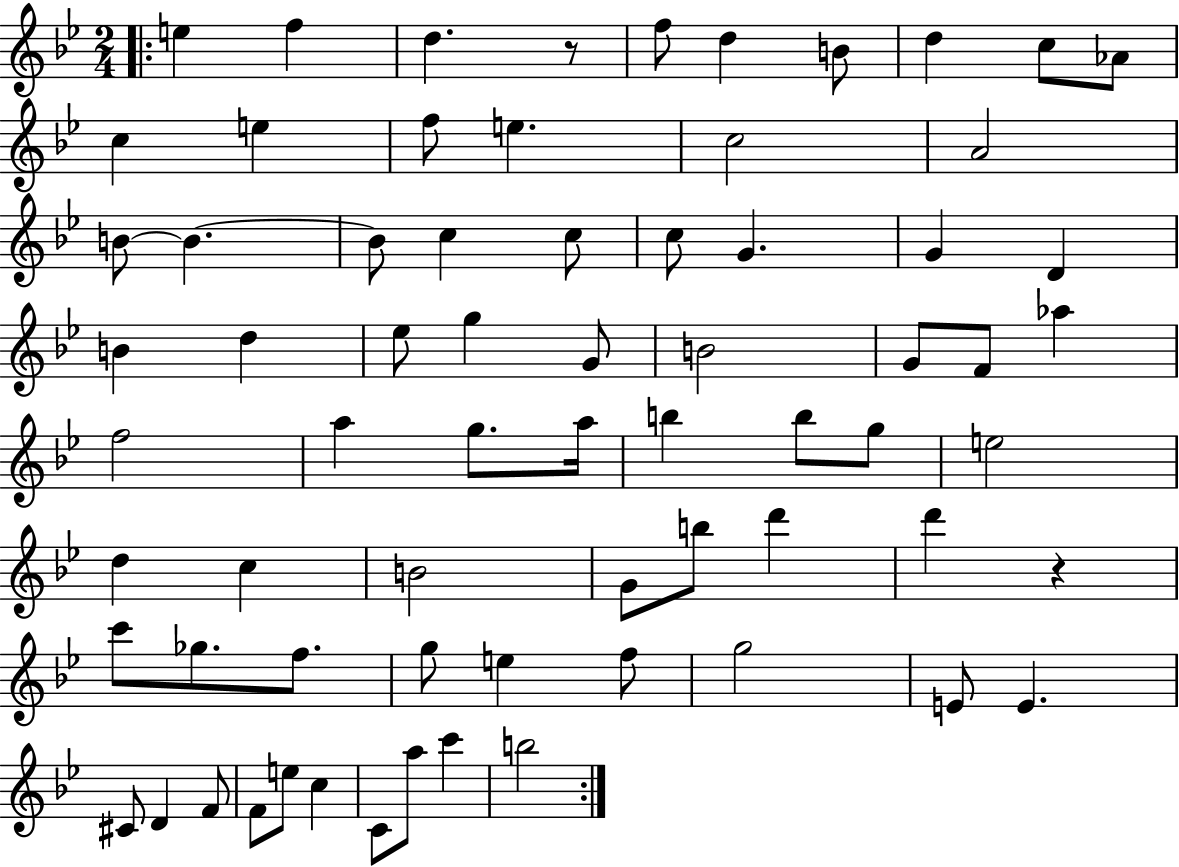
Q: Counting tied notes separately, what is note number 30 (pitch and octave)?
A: B4